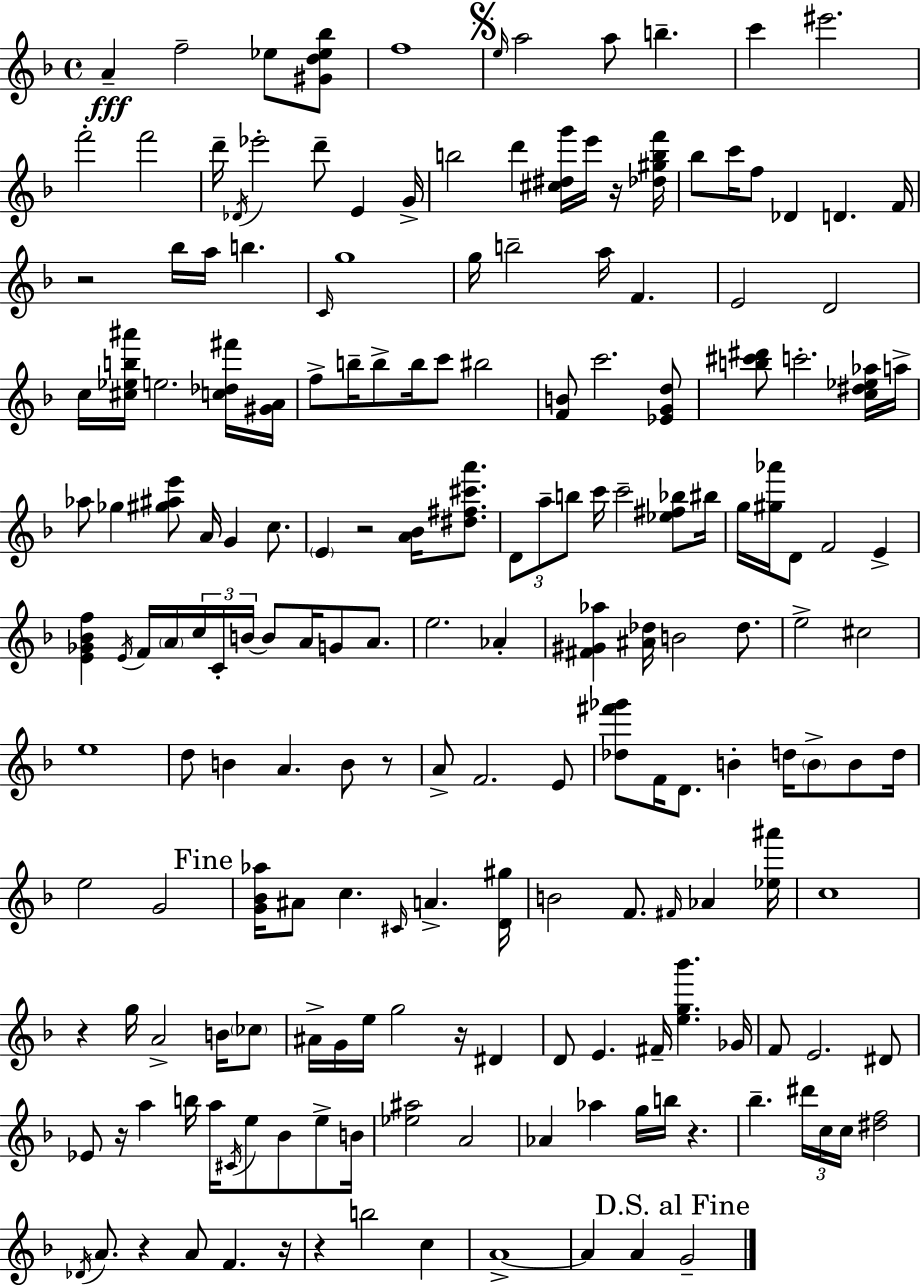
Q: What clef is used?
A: treble